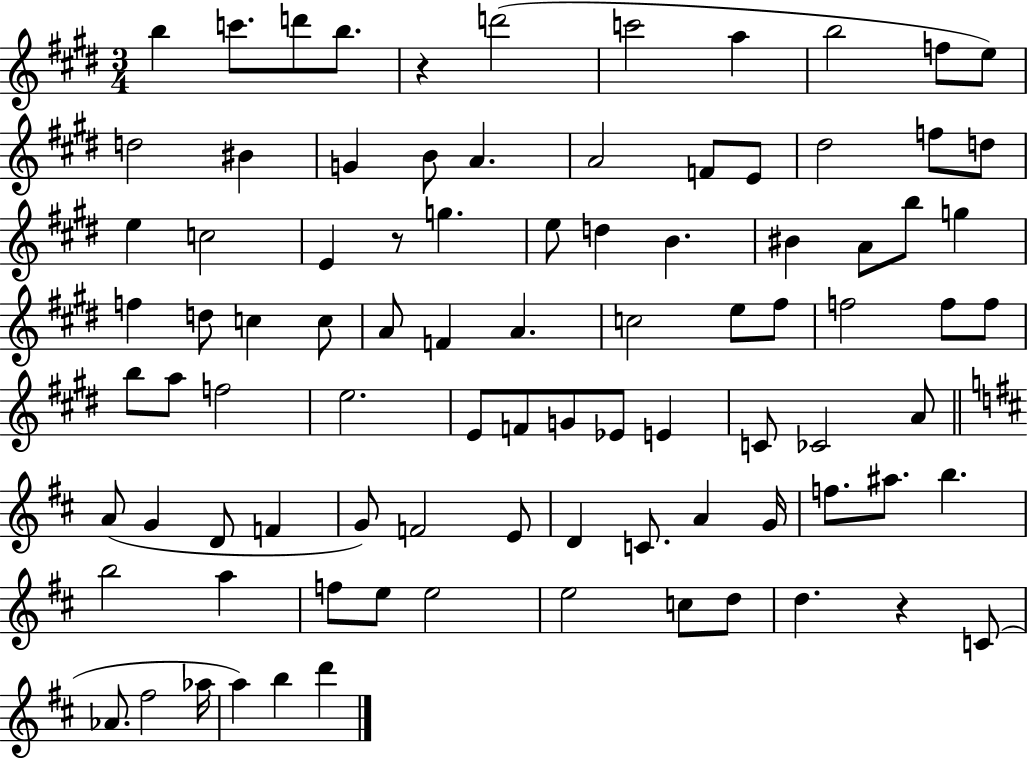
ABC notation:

X:1
T:
M:3/4
L:1/8
K:E
b2 =c'3/2 =d' b3/2 | z2 (=d'4 | =c'4 a2 | b4 =f e) |
=d4 ^B2 | =G2 B A3 | A4 =F E | d4 =f =d |
e2 =c4 | E2 z =g3 | e =d2 B3 | ^B2 A =b =g2 |
=f2 =d =c2 =c | A =F2 A3 | =c4 e f | =f4 =f =f |
b a =f4 | e6 | E =F =G _E =E2 | =C _C4 A ||
K:Bm
(A G2 D =F2 | G) =F4 E | D2 =C3/2 A2 G/2 | =f3/2 ^a3/2 b3 |
b4 a2 | =f e e4 | e4 =c d | d3 z2 (=C |
_A3/2 f4 _a/2 | a2) b2 d'2 |]